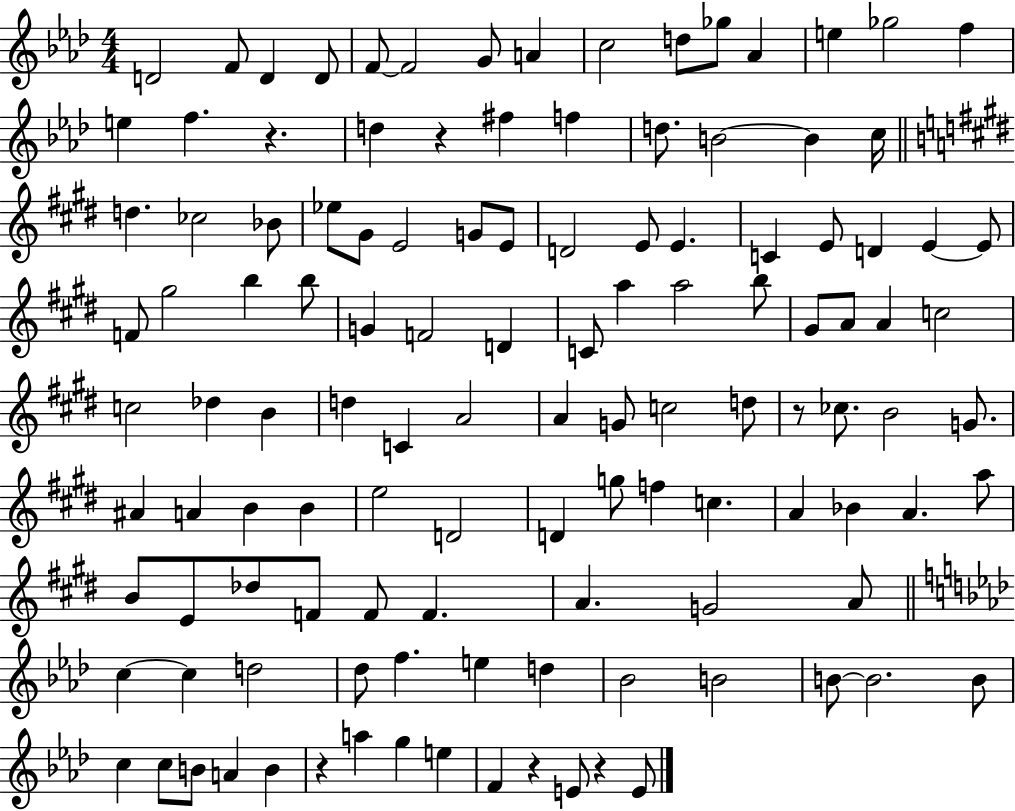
{
  \clef treble
  \numericTimeSignature
  \time 4/4
  \key aes \major
  d'2 f'8 d'4 d'8 | f'8~ f'2 g'8 a'4 | c''2 d''8 ges''8 aes'4 | e''4 ges''2 f''4 | \break e''4 f''4. r4. | d''4 r4 fis''4 f''4 | d''8. b'2~ b'4 c''16 | \bar "||" \break \key e \major d''4. ces''2 bes'8 | ees''8 gis'8 e'2 g'8 e'8 | d'2 e'8 e'4. | c'4 e'8 d'4 e'4~ e'8 | \break f'8 gis''2 b''4 b''8 | g'4 f'2 d'4 | c'8 a''4 a''2 b''8 | gis'8 a'8 a'4 c''2 | \break c''2 des''4 b'4 | d''4 c'4 a'2 | a'4 g'8 c''2 d''8 | r8 ces''8. b'2 g'8. | \break ais'4 a'4 b'4 b'4 | e''2 d'2 | d'4 g''8 f''4 c''4. | a'4 bes'4 a'4. a''8 | \break b'8 e'8 des''8 f'8 f'8 f'4. | a'4. g'2 a'8 | \bar "||" \break \key aes \major c''4~ c''4 d''2 | des''8 f''4. e''4 d''4 | bes'2 b'2 | b'8~ b'2. b'8 | \break c''4 c''8 b'8 a'4 b'4 | r4 a''4 g''4 e''4 | f'4 r4 e'8 r4 e'8 | \bar "|."
}